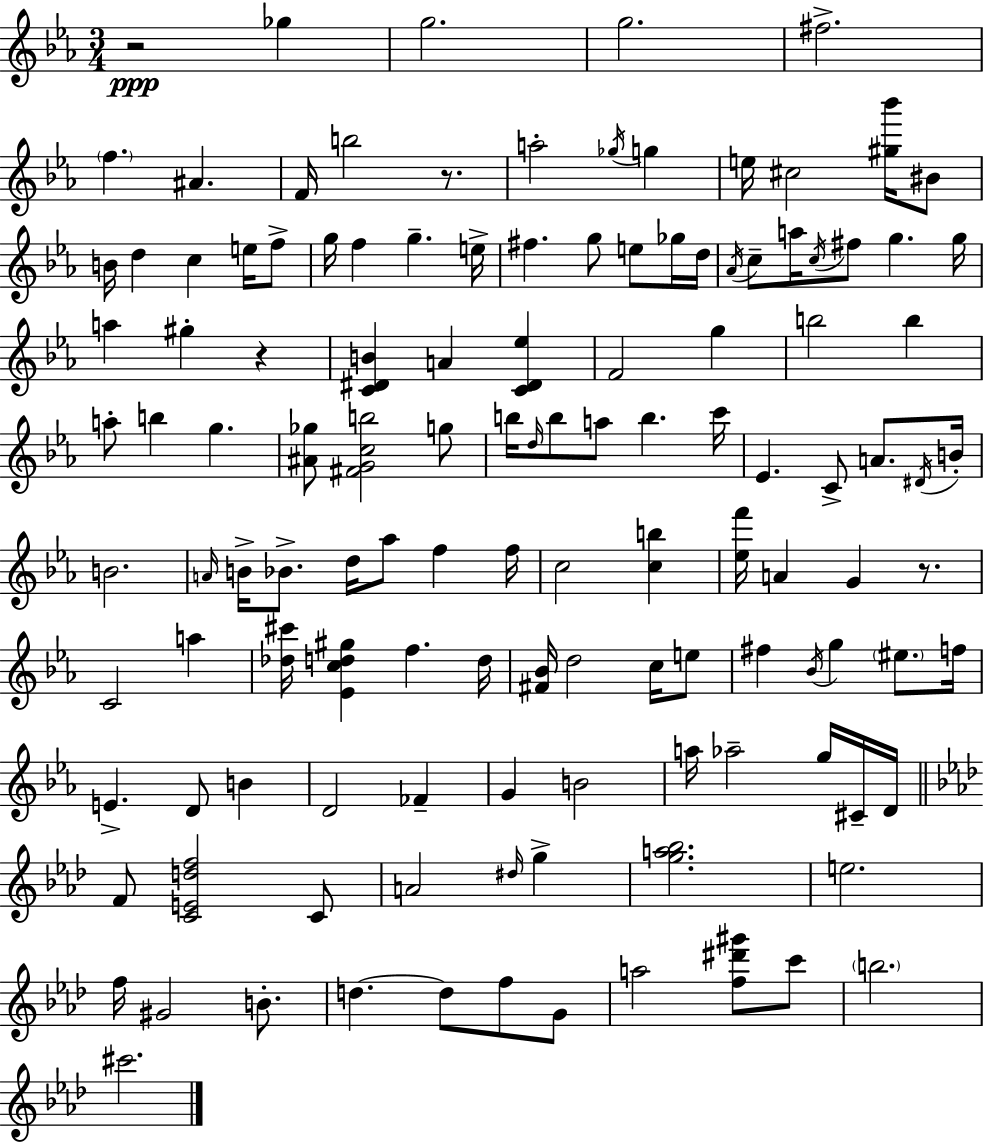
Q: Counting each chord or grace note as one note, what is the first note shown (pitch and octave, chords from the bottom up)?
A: Gb5